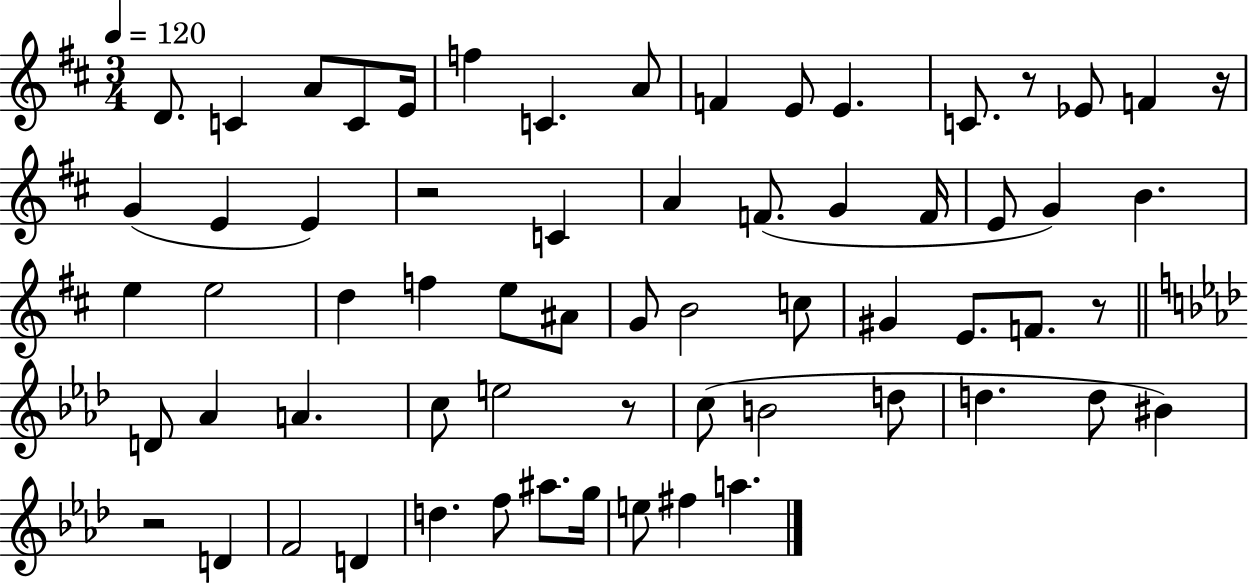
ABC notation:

X:1
T:
M:3/4
L:1/8
Q:1/4=120
K:D
D3/2 =C2 A =C E/2 | =f2 =C3 A | =F2 E E3 | =C3/2 z _E =F2 z/2 |
(G2 E2 E2) | z4 =C2 | A2 (=F3/2 G2 =F/2 | E G2) B3 |
e2 e4 | d2 =f2 e ^A | G B4 =c | ^G2 E3/2 =F3/2 z ||
K:Ab
=D A2 =A3 | c =e4 z | (c =B4 =d | =d3 =d ^B2) |
z4 =D2 | F4 =D2 | =d3 f ^a3/2 g/2 | =e ^f2 =a3 |]